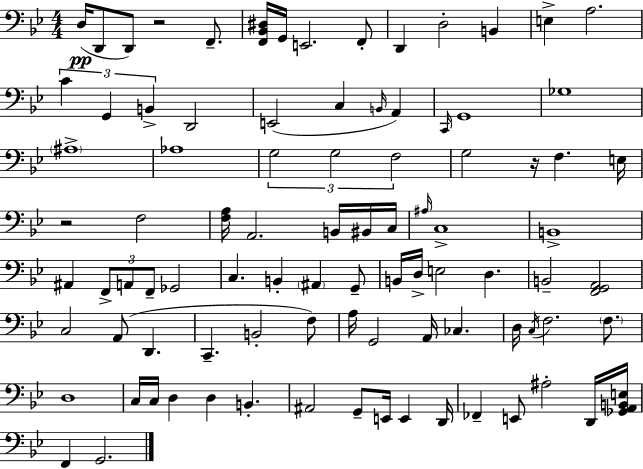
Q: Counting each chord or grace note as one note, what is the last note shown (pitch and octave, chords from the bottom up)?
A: G2